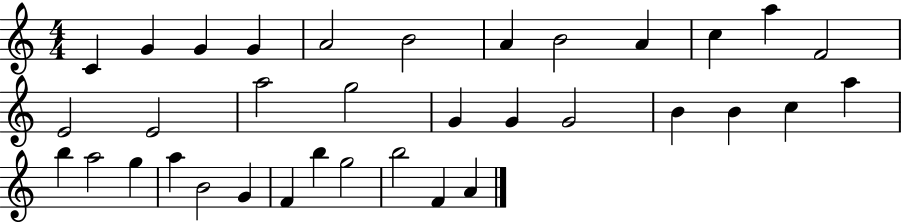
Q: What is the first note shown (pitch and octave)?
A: C4